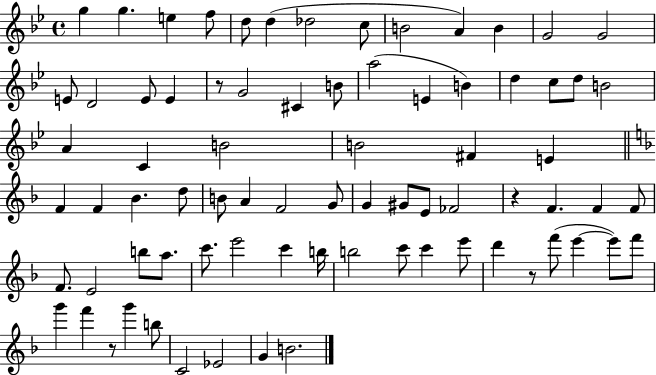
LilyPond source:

{
  \clef treble
  \time 4/4
  \defaultTimeSignature
  \key bes \major
  g''4 g''4. e''4 f''8 | d''8 d''4( des''2 c''8 | b'2 a'4) b'4 | g'2 g'2 | \break e'8 d'2 e'8 e'4 | r8 g'2 cis'4 b'8 | a''2( e'4 b'4) | d''4 c''8 d''8 b'2 | \break a'4 c'4 b'2 | b'2 fis'4 e'4 | \bar "||" \break \key f \major f'4 f'4 bes'4. d''8 | b'8 a'4 f'2 g'8 | g'4 gis'8 e'8 fes'2 | r4 f'4. f'4 f'8 | \break f'8. e'2 b''8 a''8. | c'''8. e'''2 c'''4 b''16 | b''2 c'''8 c'''4 e'''8 | d'''4 r8 f'''8( e'''4~ e'''8) f'''8 | \break g'''4 f'''4 r8 g'''4 b''8 | c'2 ees'2 | g'4 b'2. | \bar "|."
}